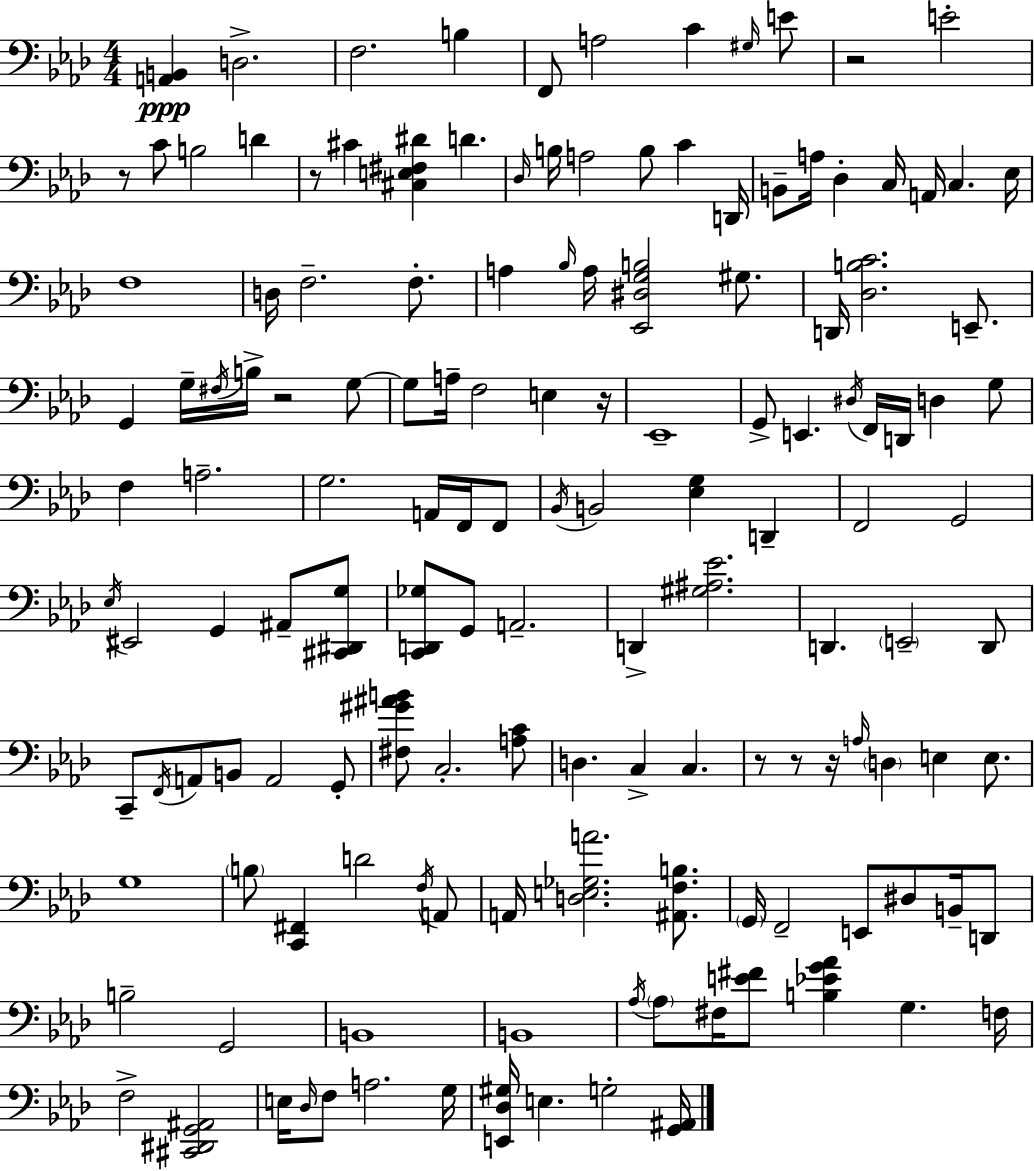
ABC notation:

X:1
T:
M:4/4
L:1/8
K:Ab clef=bass
!ppp![=A,,=B,,]2 !accent!=D,6 | F,6 =B,2 | F,, =A,4 C2 {^G,/2} =E | z4 .=E4 |
z C =B,4 =D2 | z ^C2 [^C,=E,^F,^D]2 =D3 | {D,/2} =B,/2 =A,4 =B, C2 =D,,/2 | !tenuto!=B,, =A,/2 .D,2 C,/2 =A,,/2 C,3 E,/2 |
F,8 | =D,/2 !tenuto!F,6 .F,3/2 | =A,2 {B,/2} =A,/2 [E,,^D,G,=B,]4 ^G,3/2 | =D,,/2 [_D,=B,C]6 !tenuto!=E,,3/2 |
G,,2 !tenuto!G,/2 {/^F,/2} !accent!=B,/2 z4 G,- | G, !tenuto!=A,/2 F,4 =E,2 z/2 | !tenuto!E,,8 | !accent!G,, =E,,3 {/^D,/2} F,,/2 =D,,/2 =D,2 G, |
F,2 !tenuto!=A,6 | G,6 =A,,/2 F,,/2 F,, | {/B,,/2} =B,,4 [E,G,]2 !tenuto!=D,,2 | F,,4 G,,4 |
{/E,/2} ^E,,4 G,,2 !tenuto!^A,, [^C,,^D,,G,] | [C,,=D,,_G,] =G,, !tenuto!=A,,6 | !accent!=D,,2 [^G,^A,E]6 | =D,,3 !tenuto!=E,,4 =D,, |
!tenuto!C,, {/F,,/2} =A,, =B,, =A,,4 .G,, | [^F,^G^A=B] .C,6 [=A,C] | =D,3 !accent!C,2 C,3 | z z z/2 {=A,/2} =D,2 =E,2 =E,3/2 |
G,8 | =B, [C,,^F,,]2 =D4 {/=F,/2} =A,, | =A,,/2 [=D,=E,_G,=A]6 [^A,,F,=B,]3/2 | G,,/2 !tenuto!F,,4 =E,, ^D, !tenuto!=B,,/2 =D,, |
!tenuto!=B,4 G,,4 | =B,,8 | =B,,8 | {/A,/2} A, ^F,/2 [=E^F] [=B,_EGA]2 G,3 =F,/2 |
!accent!F,4 [^C,,^D,,G,,^A,,]4 | =E,/2 {D,/2} F, =A,6 G,/2 | [=E,,D,^G,]/2 =E,3 .=G,4 [=G,,^A,,]/2 |]